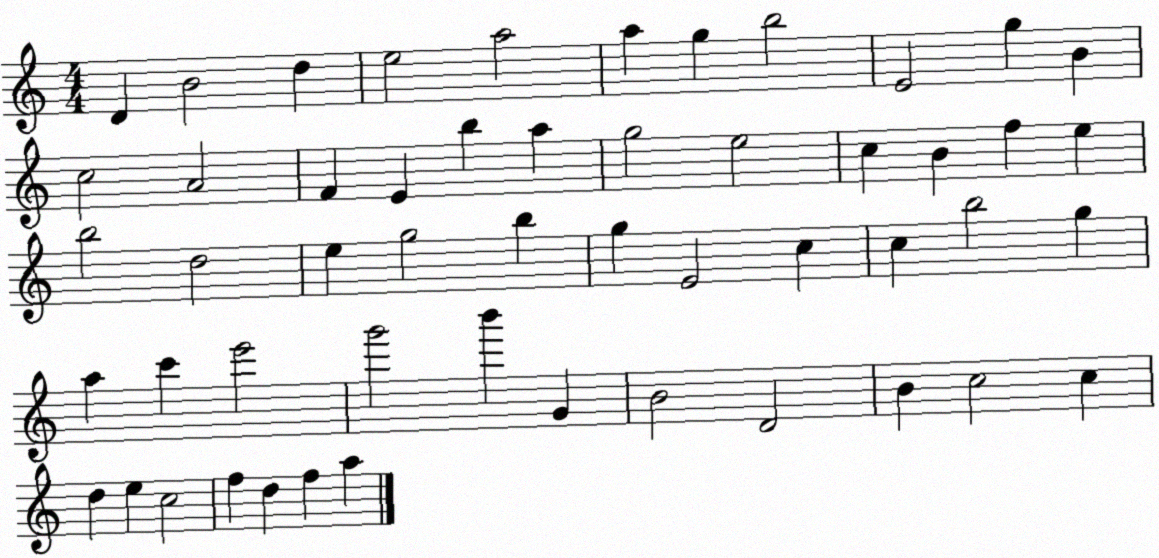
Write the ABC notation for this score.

X:1
T:
M:4/4
L:1/8
K:C
D2 B4 d2 | e4 a4 | a2 g2 b4 | E4 g2 B2 |
c4 A4 | F2 E2 b2 a2 | g4 e4 | c2 B2 f2 e2 |
b4 d4 | e2 g4 b2 | g2 E4 c2 | c2 b4 g2 |
a2 c'2 e'4 | g'4 b'2 G2 | B4 D4 | B2 c4 c2 |
d2 e2 c4 | f2 d2 f2 a2 |]